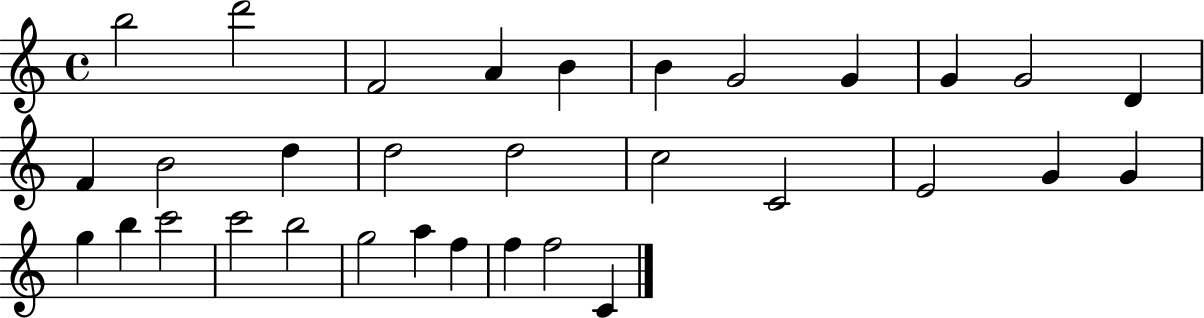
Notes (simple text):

B5/h D6/h F4/h A4/q B4/q B4/q G4/h G4/q G4/q G4/h D4/q F4/q B4/h D5/q D5/h D5/h C5/h C4/h E4/h G4/q G4/q G5/q B5/q C6/h C6/h B5/h G5/h A5/q F5/q F5/q F5/h C4/q